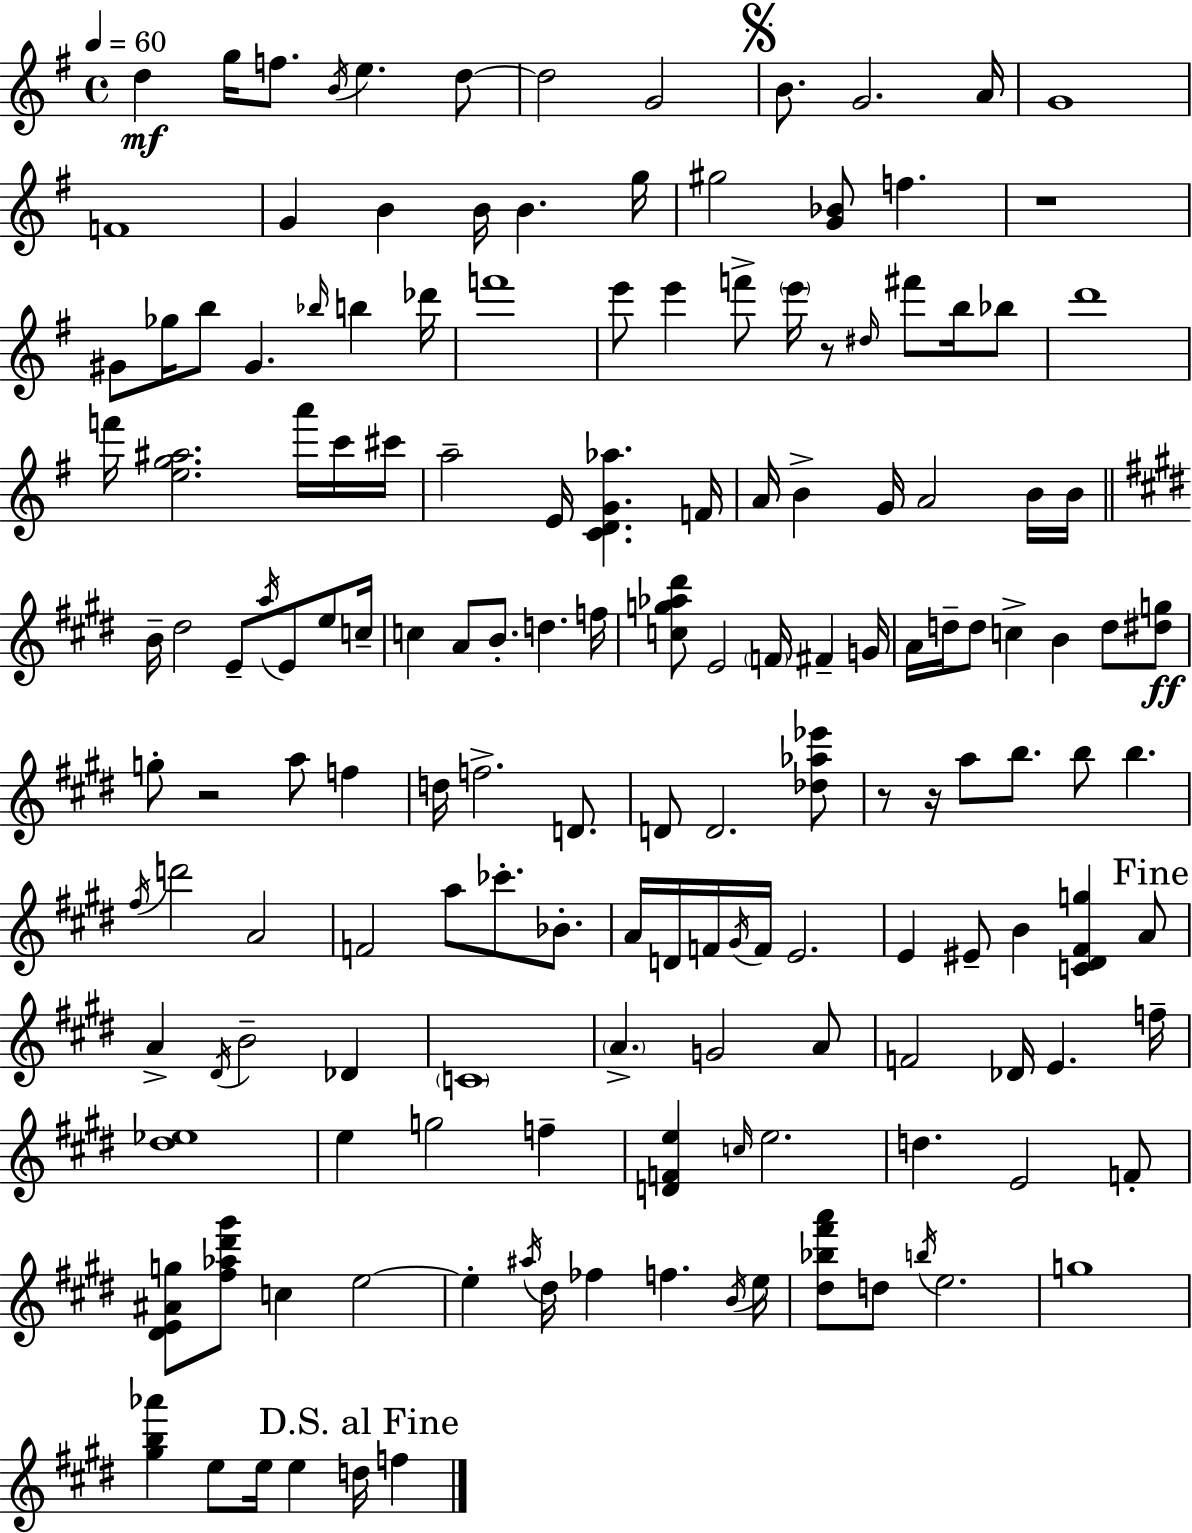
D5/q G5/s F5/e. {B4/s} E5/q. D5/e D5/h G4/h B4/e. G4/h. A4/s G4/w F4/w G4/q B4/q B4/s B4/q. G5/s G#5/h [G4,Bb4]/e F5/q. R/w G#4/e Gb5/s B5/e G#4/q. {Bb5/s} B5/q Db6/s F6/w E6/e E6/q F6/e E6/s R/e {D#5/s} F#6/e B5/s Bb5/e D6/w F6/s [E5,G5,A#5]/h. A6/s C6/s C#6/s A5/h E4/s [C4,D4,G4,Ab5]/q. F4/s A4/s B4/q G4/s A4/h B4/s B4/s B4/s D#5/h E4/e {A5/s} E4/e E5/e C5/s C5/q A4/e B4/e. D5/q. F5/s [C5,G5,Ab5,D#6]/e E4/h F4/s F#4/q G4/s A4/s D5/s D5/e C5/q B4/q D5/e [D#5,G5]/e G5/e R/h A5/e F5/q D5/s F5/h. D4/e. D4/e D4/h. [Db5,Ab5,Eb6]/e R/e R/s A5/e B5/e. B5/e B5/q. {F#5/s} D6/h A4/h F4/h A5/e Cb6/e. Bb4/e. A4/s D4/s F4/s {G#4/s} F4/s E4/h. E4/q E#4/e B4/q [C4,D#4,F#4,G5]/q A4/e A4/q {D#4/s} B4/h Db4/q C4/w A4/q. G4/h A4/e F4/h Db4/s E4/q. F5/s [D#5,Eb5]/w E5/q G5/h F5/q [D4,F4,E5]/q {C5/s} E5/h. D5/q. E4/h F4/e [D#4,E4,A#4,G5]/e [F#5,Ab5,D#6,G#6]/e C5/q E5/h E5/q {A#5/s} D#5/s Fb5/q F5/q. {B4/s} E5/s [D#5,Bb5,F#6,A6]/e D5/e {B5/s} E5/h. G5/w [G#5,B5,Ab6]/q E5/e E5/s E5/q D5/s F5/q